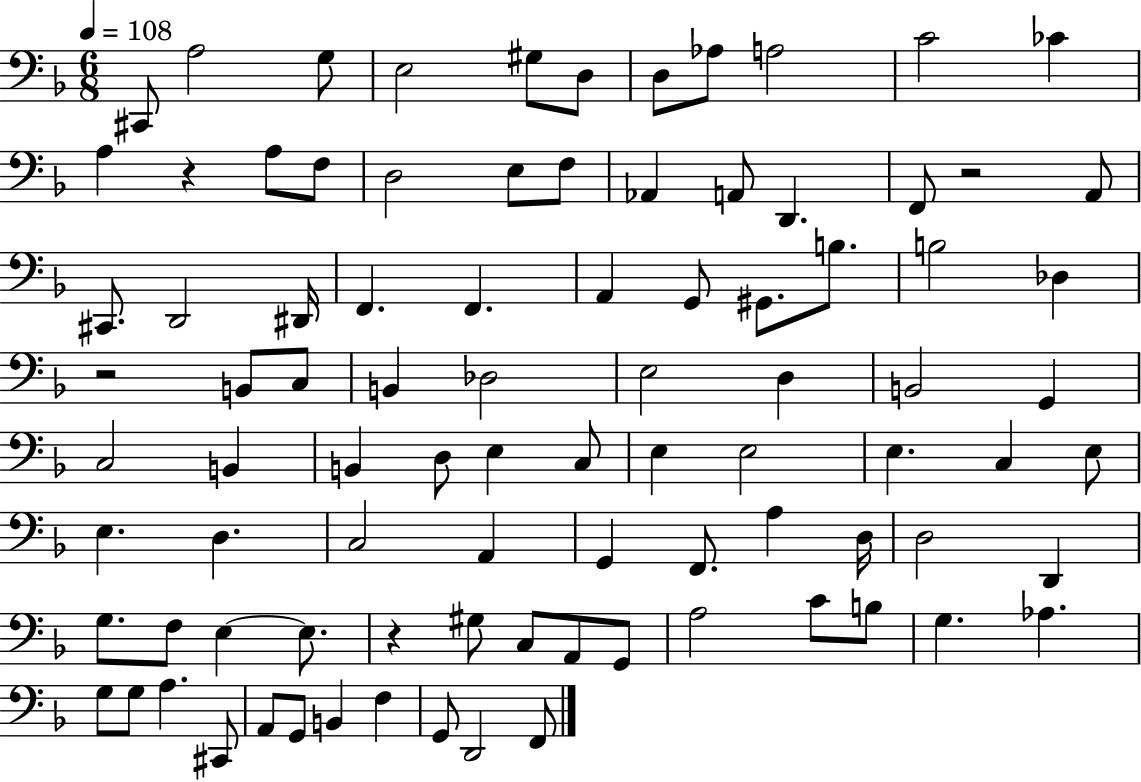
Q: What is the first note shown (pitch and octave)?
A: C#2